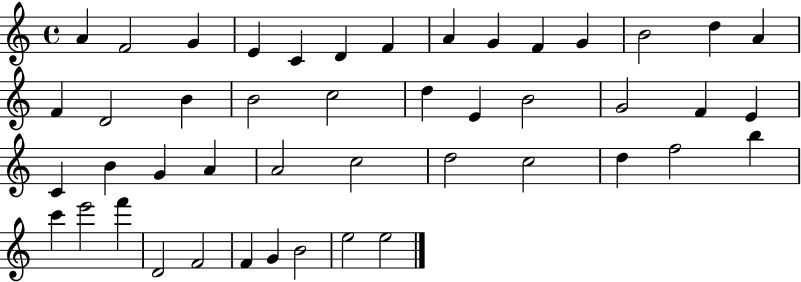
{
  \clef treble
  \time 4/4
  \defaultTimeSignature
  \key c \major
  a'4 f'2 g'4 | e'4 c'4 d'4 f'4 | a'4 g'4 f'4 g'4 | b'2 d''4 a'4 | \break f'4 d'2 b'4 | b'2 c''2 | d''4 e'4 b'2 | g'2 f'4 e'4 | \break c'4 b'4 g'4 a'4 | a'2 c''2 | d''2 c''2 | d''4 f''2 b''4 | \break c'''4 e'''2 f'''4 | d'2 f'2 | f'4 g'4 b'2 | e''2 e''2 | \break \bar "|."
}